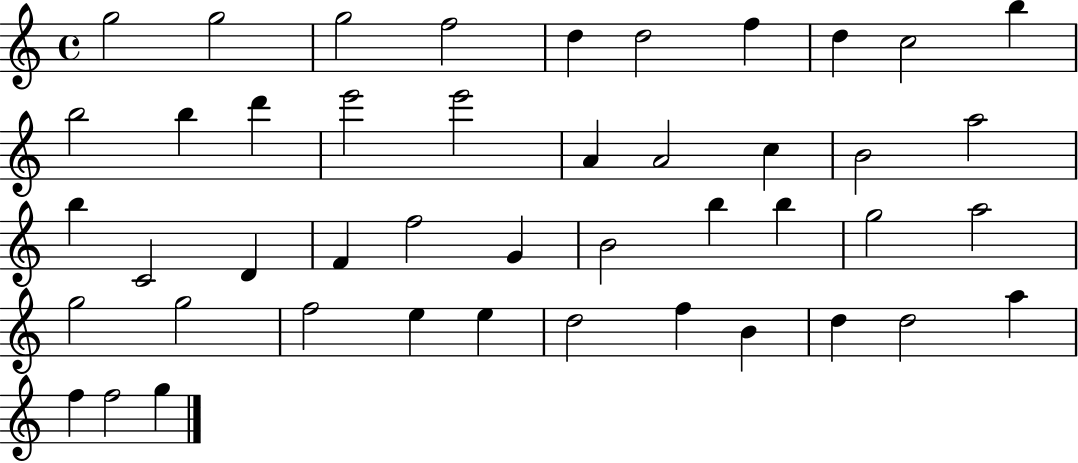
{
  \clef treble
  \time 4/4
  \defaultTimeSignature
  \key c \major
  g''2 g''2 | g''2 f''2 | d''4 d''2 f''4 | d''4 c''2 b''4 | \break b''2 b''4 d'''4 | e'''2 e'''2 | a'4 a'2 c''4 | b'2 a''2 | \break b''4 c'2 d'4 | f'4 f''2 g'4 | b'2 b''4 b''4 | g''2 a''2 | \break g''2 g''2 | f''2 e''4 e''4 | d''2 f''4 b'4 | d''4 d''2 a''4 | \break f''4 f''2 g''4 | \bar "|."
}